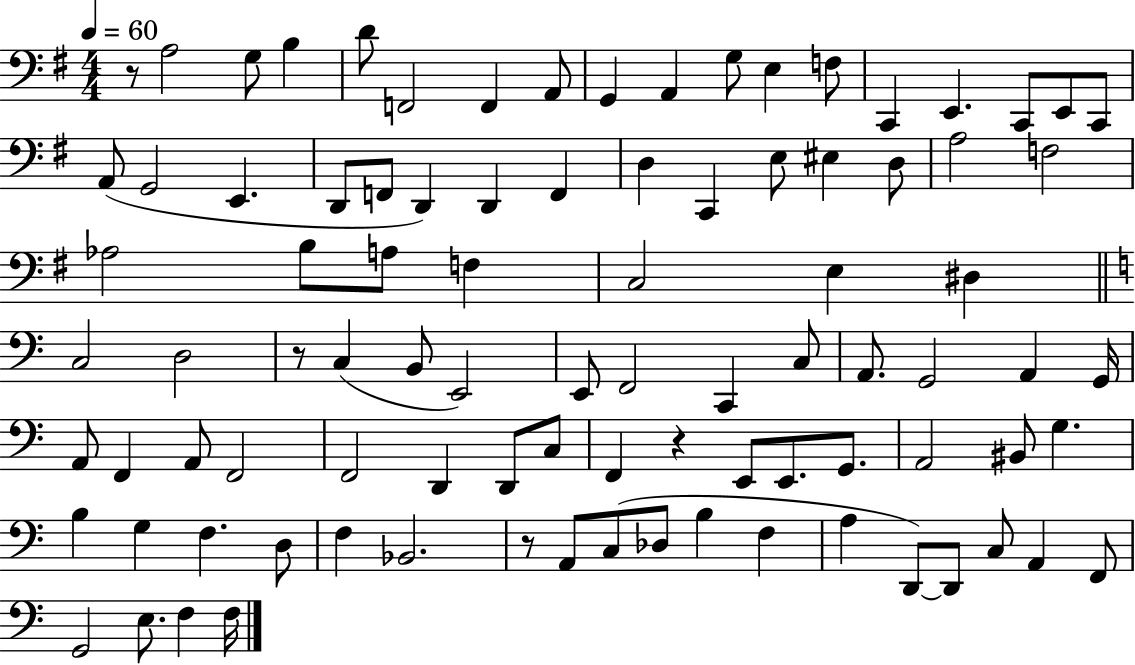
{
  \clef bass
  \numericTimeSignature
  \time 4/4
  \key g \major
  \tempo 4 = 60
  r8 a2 g8 b4 | d'8 f,2 f,4 a,8 | g,4 a,4 g8 e4 f8 | c,4 e,4. c,8 e,8 c,8 | \break a,8( g,2 e,4. | d,8 f,8 d,4) d,4 f,4 | d4 c,4 e8 eis4 d8 | a2 f2 | \break aes2 b8 a8 f4 | c2 e4 dis4 | \bar "||" \break \key c \major c2 d2 | r8 c4( b,8 e,2) | e,8 f,2 c,4 c8 | a,8. g,2 a,4 g,16 | \break a,8 f,4 a,8 f,2 | f,2 d,4 d,8 c8 | f,4 r4 e,8 e,8. g,8. | a,2 bis,8 g4. | \break b4 g4 f4. d8 | f4 bes,2. | r8 a,8 c8( des8 b4 f4 | a4 d,8~) d,8 c8 a,4 f,8 | \break g,2 e8. f4 f16 | \bar "|."
}